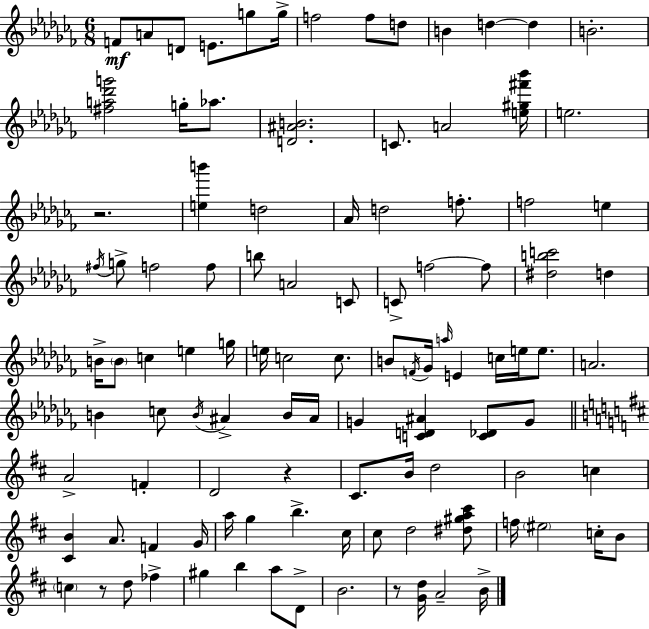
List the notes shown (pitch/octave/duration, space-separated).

F4/e A4/e D4/e E4/e. G5/e G5/s F5/h F5/e D5/e B4/q D5/q D5/q B4/h. [F#5,A5,Db6,G6]/h G5/s Ab5/e. [D4,A#4,B4]/h. C4/e. A4/h [E5,G#5,F#6,Bb6]/s E5/h. R/h. [E5,B6]/q D5/h Ab4/s D5/h F5/e. F5/h E5/q {F#5/s} G5/e F5/h F5/e B5/e A4/h C4/e C4/e F5/h F5/e [D#5,B5,C6]/h D5/q B4/s B4/e C5/q E5/q G5/s E5/s C5/h C5/e. B4/e {F4/s} Gb4/s {A5/s} E4/q C5/s E5/s E5/e. A4/h. B4/q C5/e {B4/s} A#4/q B4/s A#4/s G4/q [C4,D4,A#4]/q [C4,Db4]/e G4/e A4/h F4/q D4/h R/q C#4/e. B4/s D5/h B4/h C5/q [C#4,B4]/q A4/e. F4/q G4/s A5/s G5/q B5/q. C#5/s C#5/e D5/h [D#5,G#5,A5,C#6]/e F5/s E#5/h C5/s B4/e C5/q R/e D5/e Fb5/q G#5/q B5/q A5/e D4/e B4/h. R/e [G4,D5]/s A4/h B4/s